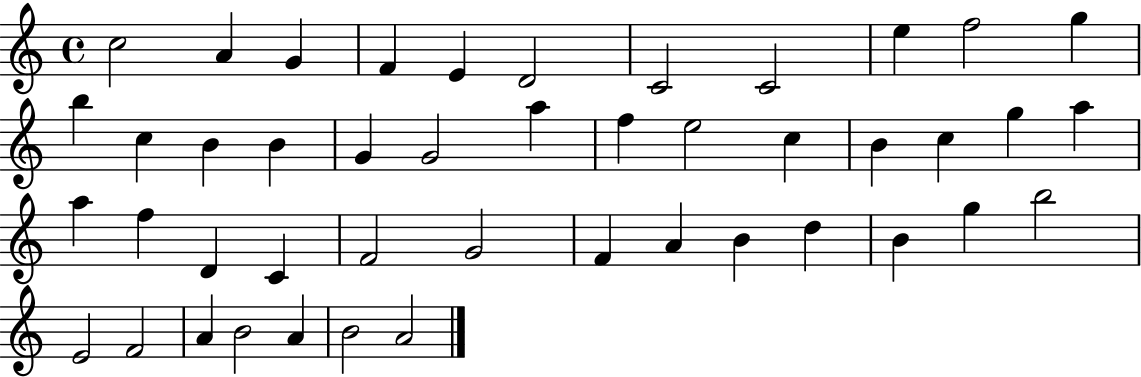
C5/h A4/q G4/q F4/q E4/q D4/h C4/h C4/h E5/q F5/h G5/q B5/q C5/q B4/q B4/q G4/q G4/h A5/q F5/q E5/h C5/q B4/q C5/q G5/q A5/q A5/q F5/q D4/q C4/q F4/h G4/h F4/q A4/q B4/q D5/q B4/q G5/q B5/h E4/h F4/h A4/q B4/h A4/q B4/h A4/h